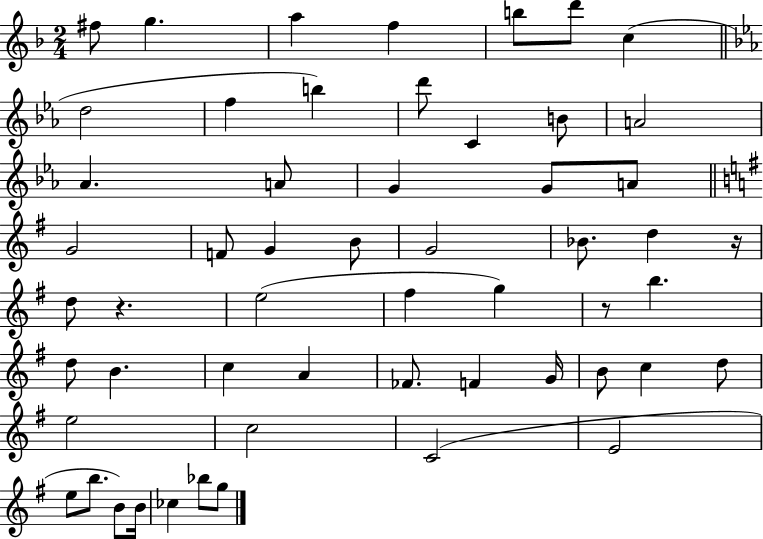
F#5/e G5/q. A5/q F5/q B5/e D6/e C5/q D5/h F5/q B5/q D6/e C4/q B4/e A4/h Ab4/q. A4/e G4/q G4/e A4/e G4/h F4/e G4/q B4/e G4/h Bb4/e. D5/q R/s D5/e R/q. E5/h F#5/q G5/q R/e B5/q. D5/e B4/q. C5/q A4/q Fb4/e. F4/q G4/s B4/e C5/q D5/e E5/h C5/h C4/h E4/h E5/e B5/e. B4/e B4/s Cb5/q Bb5/e G5/e